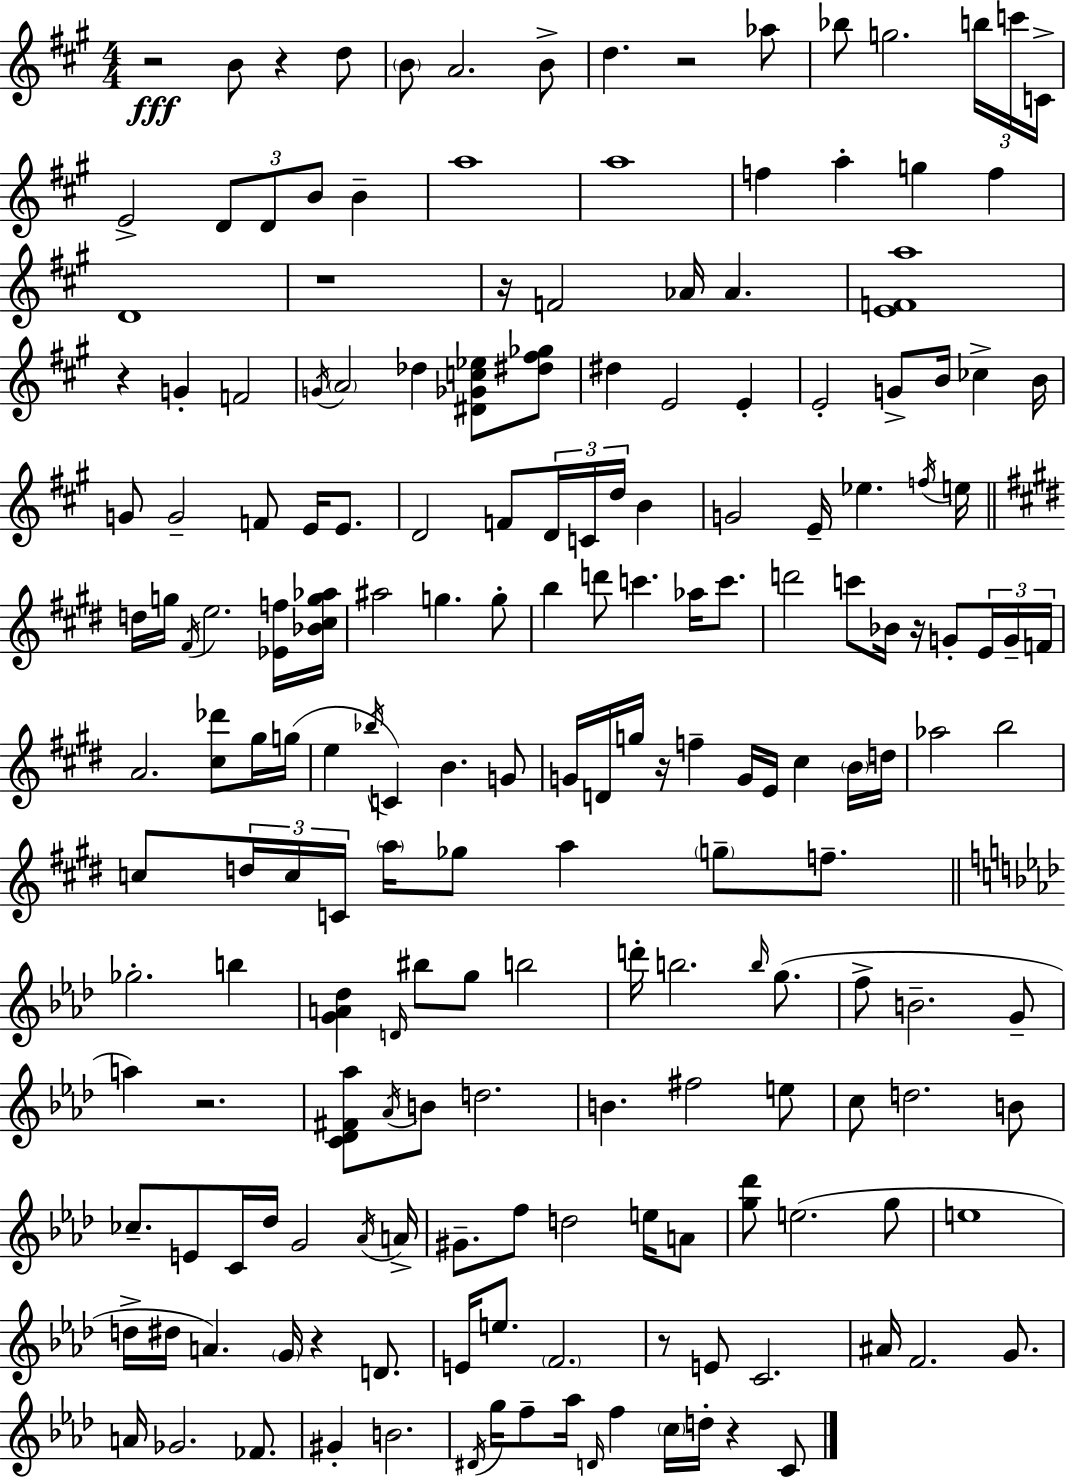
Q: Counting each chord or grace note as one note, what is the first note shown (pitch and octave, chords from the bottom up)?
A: B4